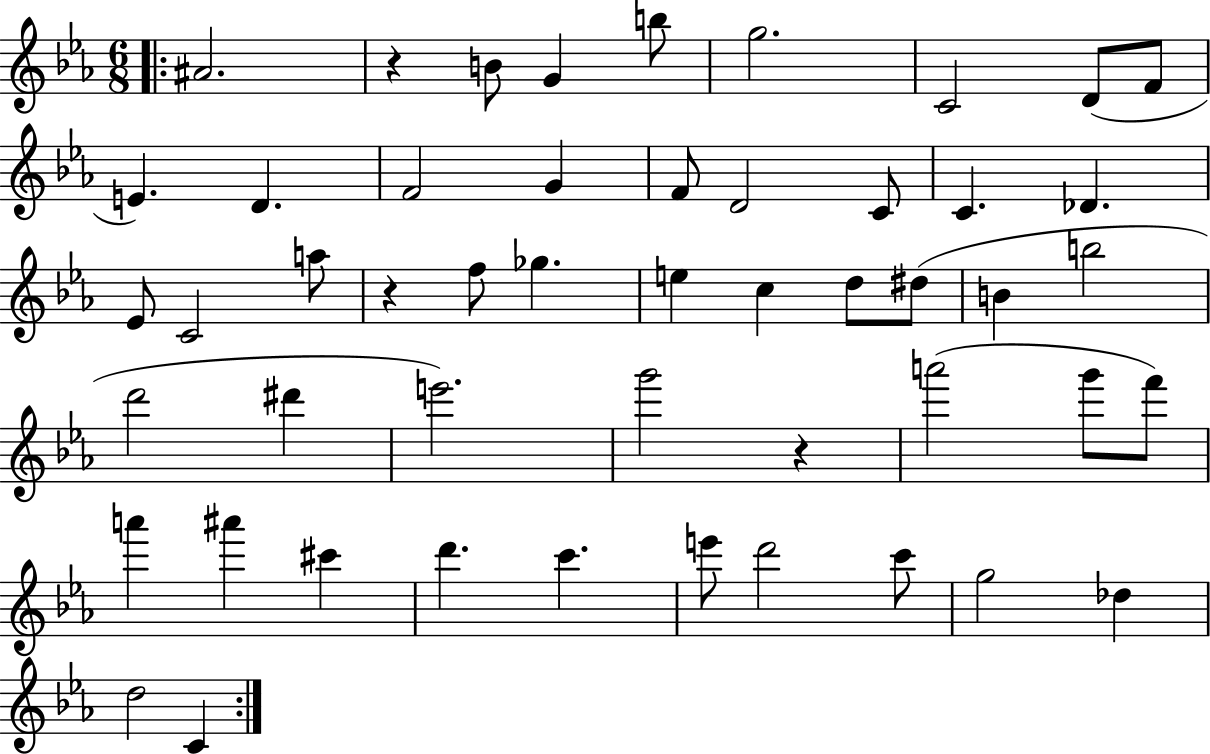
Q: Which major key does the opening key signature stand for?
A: Eb major